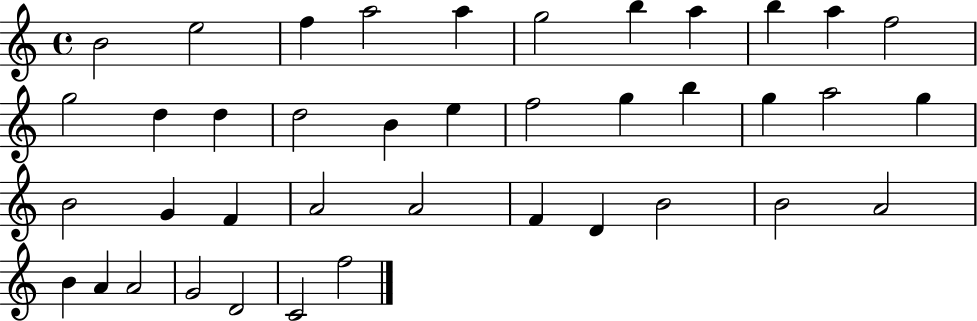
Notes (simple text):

B4/h E5/h F5/q A5/h A5/q G5/h B5/q A5/q B5/q A5/q F5/h G5/h D5/q D5/q D5/h B4/q E5/q F5/h G5/q B5/q G5/q A5/h G5/q B4/h G4/q F4/q A4/h A4/h F4/q D4/q B4/h B4/h A4/h B4/q A4/q A4/h G4/h D4/h C4/h F5/h